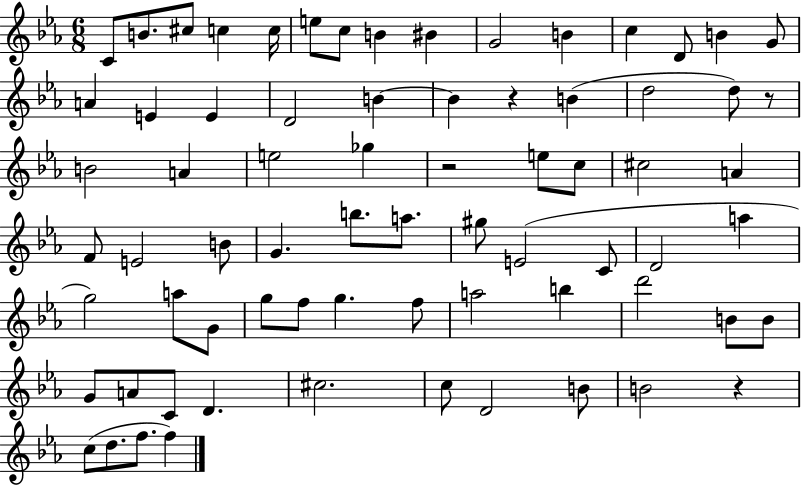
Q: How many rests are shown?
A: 4